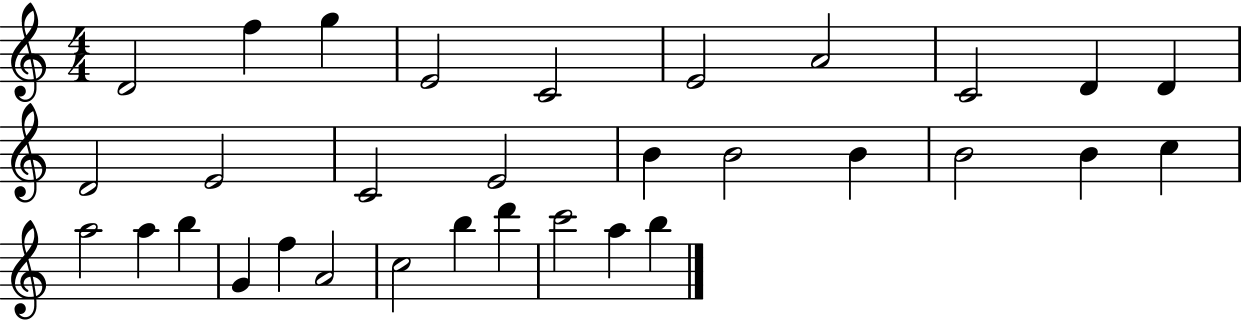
{
  \clef treble
  \numericTimeSignature
  \time 4/4
  \key c \major
  d'2 f''4 g''4 | e'2 c'2 | e'2 a'2 | c'2 d'4 d'4 | \break d'2 e'2 | c'2 e'2 | b'4 b'2 b'4 | b'2 b'4 c''4 | \break a''2 a''4 b''4 | g'4 f''4 a'2 | c''2 b''4 d'''4 | c'''2 a''4 b''4 | \break \bar "|."
}